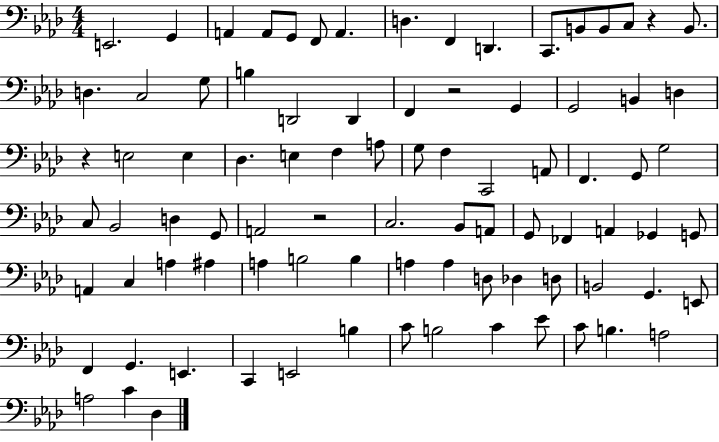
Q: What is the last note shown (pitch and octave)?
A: Db3